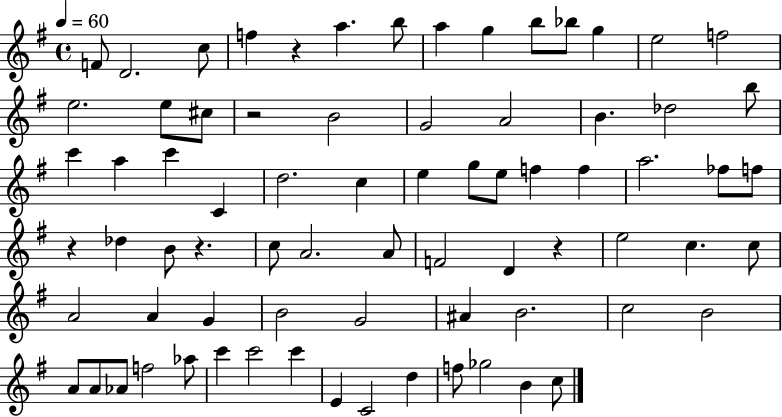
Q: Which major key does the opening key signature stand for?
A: G major